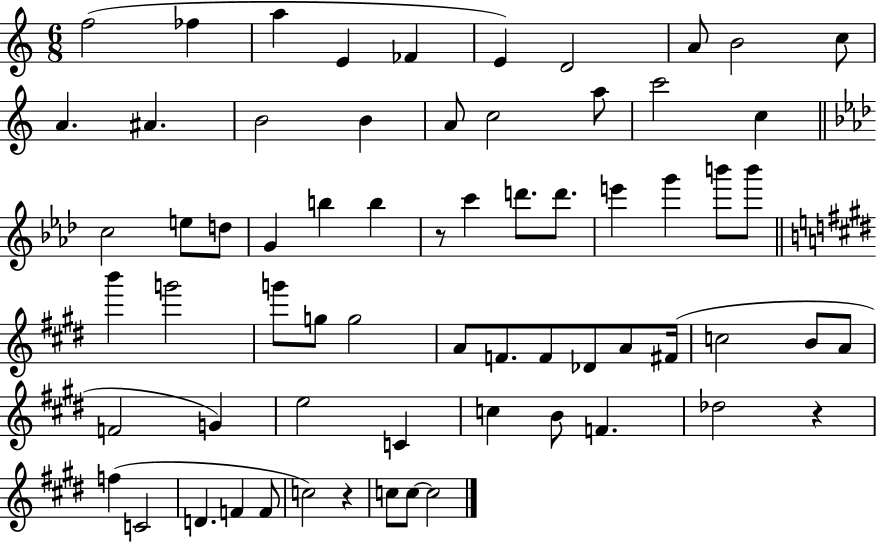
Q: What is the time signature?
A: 6/8